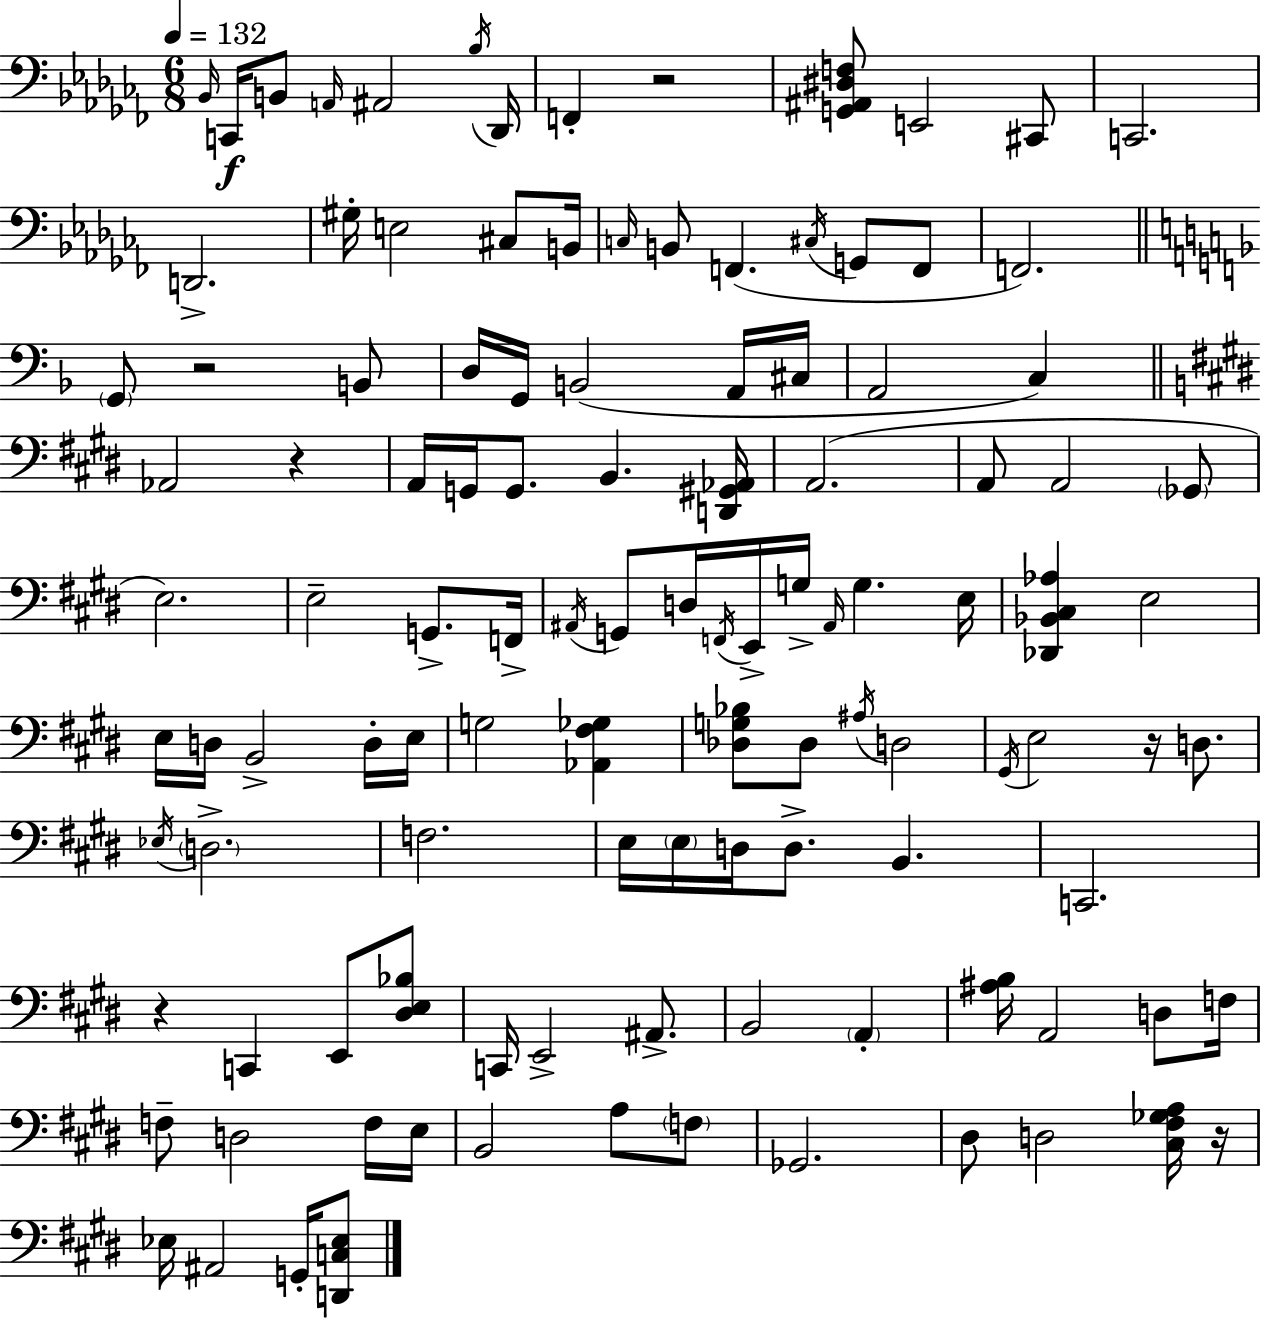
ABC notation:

X:1
T:
M:6/8
L:1/8
Q:1/4=132
K:Abm clef=bass
{B,,/2} !f!=C,,/2 =B,, {=A,,/2} ^A,,4 {/_B,/2} D,,/2 | .=F,,2 z4 | [=G,,^A,,^D,=F,] =E,,4 ^C,, | =C,,6 |
!accent!=D,,6 | .^G,/2 =E,4 ^C, =B,,/2 | {=C,/2} =B,, (=F,,3 {/^C,/2} =G,, =F,, | =F,,6) ||
K:Dm clef=bass
G,, z4 =B,, | D,/2 G,,/2 (=B,,4 A,,/2 ^C,/2 | A,,4 C,2) ||
K:E clef=bass
_A,,4 z2 | A,,/2 =G,,/2 =G,,3/2 B,,3 [=D,,^G,,_A,,]/2 | (A,,6 | A,, A,,4 _G,, |
E,6) | !tenuto!E,4 !accent!=G,,3/2 !accent!=F,,/2 | {/^A,,/2} =G,, =D,/2 {/=F,,/2} !accent!E,,/2 !accent!=G,/2 {^A,,/2} =G,3 E,/2 | [_D,,_B,,C,_A,]2 E,4 |
E,/2 =D,/2 !accent!B,,4 .=D,/2 E,/2 | =G,4 [_A,,F,_G,]2 | [_D,=G,_B,] _D, {/^A,/2} =D,4 | {/G,,/2} E,4 z/2 =D,3/2 |
{/_E,/2} !accent!=D,6 | =F,6 | E,/2 E,/2 =D,/2 !accent!=D,3/2 B,,3 | =C,,6 |
z2 =C,,2 E,, [D,E,_B,] | =C,,/2 !accent!E,,4 !accent!^A,,3/2 | B,,4 .A,,2 | [^A,B,]/2 =A,,4 =D, =F,/2 |
!tenuto!=F, =D,4 =F,/2 E,/2 | B,,4 A, =F, | _G,,6 | D, =D,4 [C,F,_G,A,]/2 z/2 |
_E,/2 ^A,,4 .=G,,/2 [=D,,=C,_E,] |]